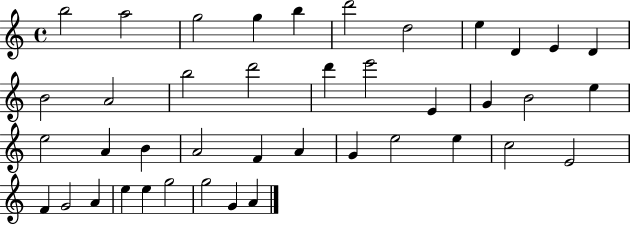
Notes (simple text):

B5/h A5/h G5/h G5/q B5/q D6/h D5/h E5/q D4/q E4/q D4/q B4/h A4/h B5/h D6/h D6/q E6/h E4/q G4/q B4/h E5/q E5/h A4/q B4/q A4/h F4/q A4/q G4/q E5/h E5/q C5/h E4/h F4/q G4/h A4/q E5/q E5/q G5/h G5/h G4/q A4/q